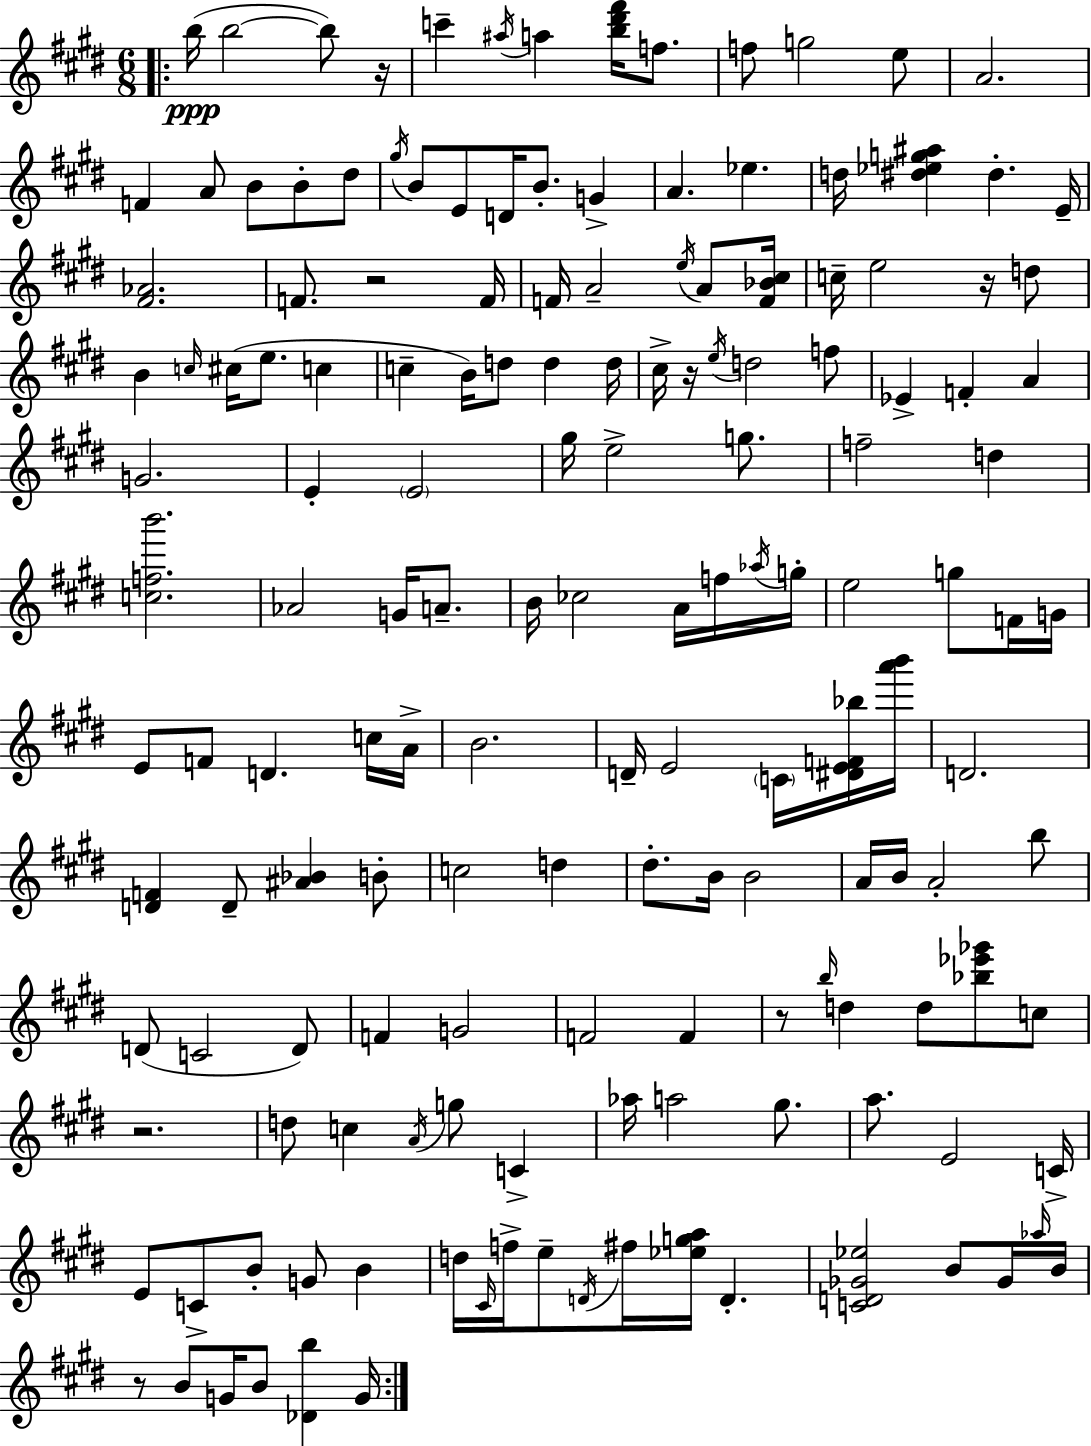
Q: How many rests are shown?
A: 7